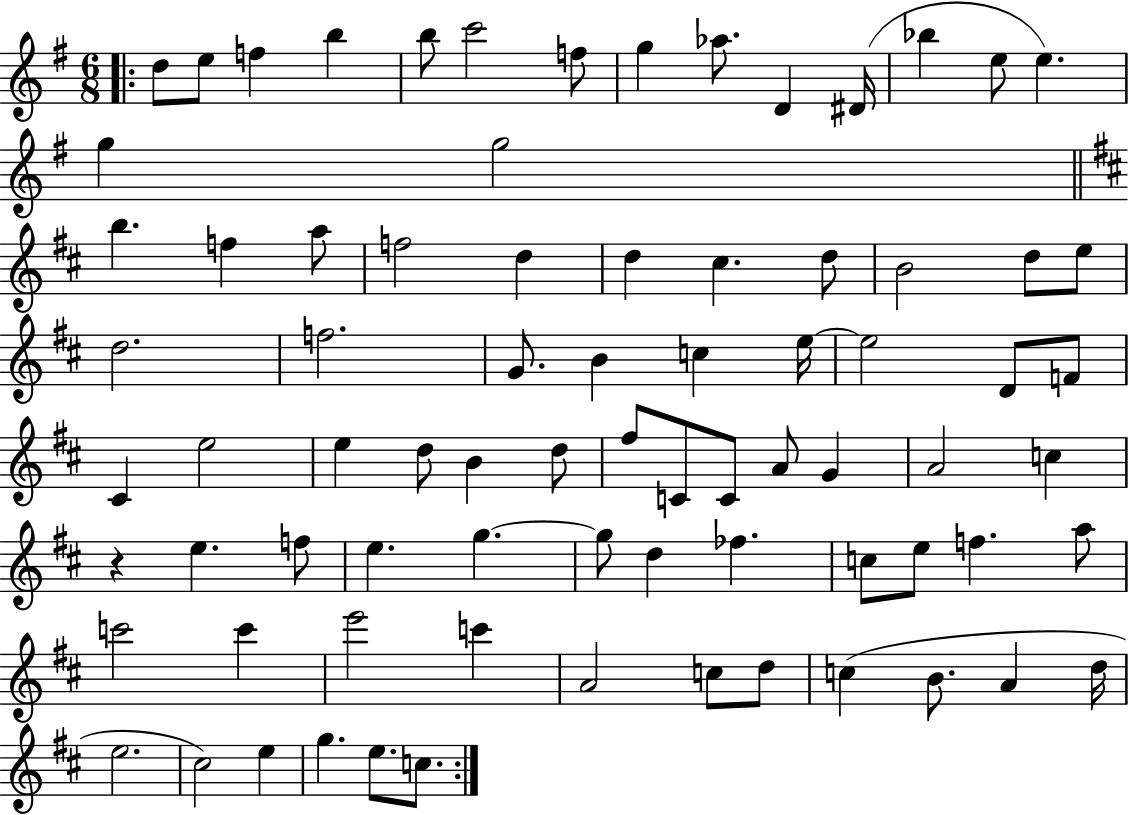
X:1
T:
M:6/8
L:1/8
K:G
|: d e =f2 b2 | b c'4 =f | g2 _a3/2 D2 (^D/2 | _b2 e e3) |
g2 g4 ||
K:Bm
b3 =f2 a | =f4 d2 | d2 c3 d | B4 d e |
d6 | =f6 | G3/2 B2 =c2 e/2- | e4 D =F |
C2 e4 | e2 d B2 d | f =C =C A G2 | A4 =c2 |
z2 e3 =f | e3 g3- | g d2 _f3 | =c e =f3 a |
=c'4 =c'2 | e'4 =c'2 | A4 =c d | (=c2 B3/2 A2 d/2 |
e6 | c4) e2 | g3 e3/2 =c3/2 :|